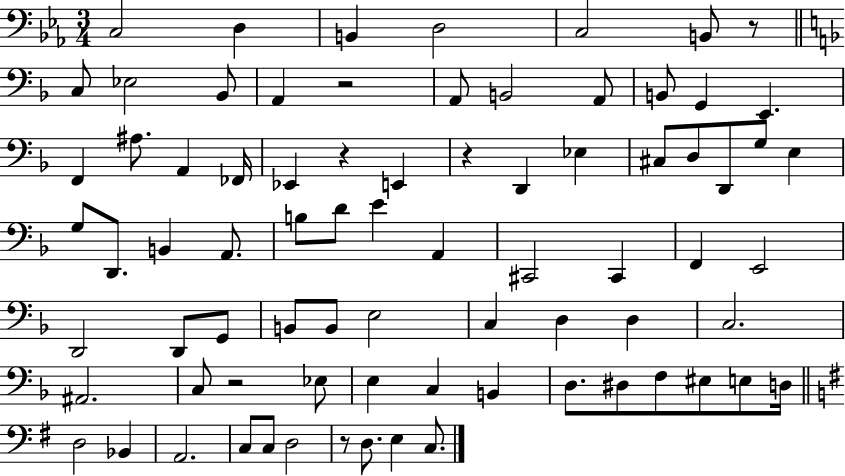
X:1
T:
M:3/4
L:1/8
K:Eb clef=bass
C,4 D,2 | =B,,2 D,4 | C,4 =B,, z ||
K:F clef=bass
C, _E,4 B,, | A,,2 z4 | A,, =B,,4 A,, | =B,, G,,2 E,,3 |
F,,2 ^A,3/2 =A,,2 _F,,/2 | _E,,2 z2 =E,,2 | z2 D,,2 _E,2 | ^C, D, D,, G, E,2 |
G, D,,3/2 =B,,2 A,,3/2 | =B, D E2 A,,2 | ^C,,4 ^C,,2 | F,,2 E,,4 |
D,,4 D,, G,, | =B,, =B,, E,4 | C,2 D,2 D,2 | C,6 |
^A,,6 | C, z4 _E, | E,2 C,2 =B,,2 | D,3/2 ^D, F, ^E, =E, =D,/2 ||
K:Em clef=bass
D,4 _B,,2 | A,,6 | C, C, D,4 | z D,3/2 E,2 C,3/2 |]